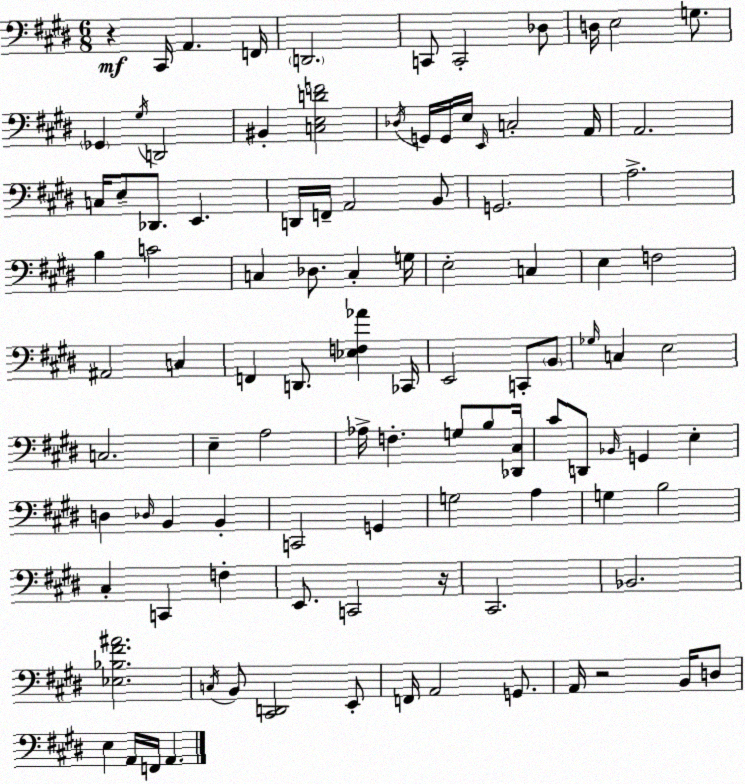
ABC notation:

X:1
T:
M:6/8
L:1/8
K:E clef=bass
!mf!z2 C,,/2 A,,3 =F,,/2 | =D,,6 | =C,, .=C,,4 _D, | =D,/2 E,4 =G,3/2 |
_G,,2 {/^G,/2} =D,,4 | .^B,,2 [=C,E,=D=F]4 | {/_D,/2} =G,,/2 =G,,/2 E,/2 {E,,/2} .=C,4 A,,/2 | A,,6 |
=C,/2 !tenuto!E, _D,,3/2 E,,3 | =D,,/2 !tenuto!=F,,/2 A,,4 B,, | =G,,6 | !accent!A,6 |
B,2 =C4 | =C,2 _D,3/2 .=C,2 =G,/2 | .E,4 =C,2 | E,2 =F,4 |
^A,,4 =C,2 | =F,,2 =D,,3/2 [_E,=F,_A]2 _C,,/2 | E,,4 .=C,, B,, | {_G,/2} =C,2 E,4 |
=C,6 | !tenuto!E,2 A,4 | !accent!_A,/2 .=F,3 =G, B, [_D,,C,]/2 | C =D,, {_B,,/2} =G,,2 .E,2 |
=D,2 {_D,/2} B,,2 .B,,2 | =C,,4 =G,,2 | =G,4 A,2 | =G,2 B,4 |
.C,2 =C,,2 .=F,2 | E,,3/2 =C,,4 z/2 | C,,6 | _B,,6 |
[_E,_B,F^A]6 | {/=C,/2} B,, [^C,,=D,,]4 .E,, | =F,,/2 A,,4 =G,,3/2 | A,,/2 z4 B,,/2 =D, |
E,2 A,,/2 =F,,/2 A,,3 |]